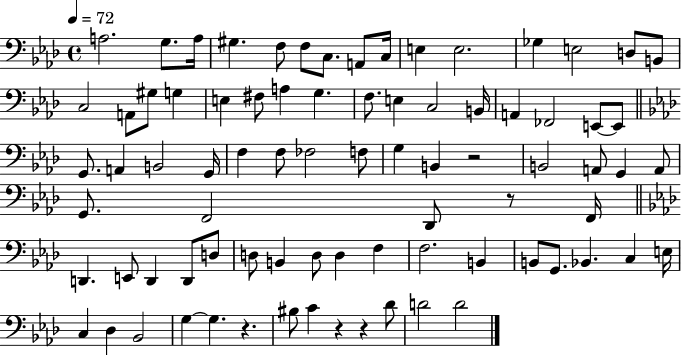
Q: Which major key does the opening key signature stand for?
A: Ab major